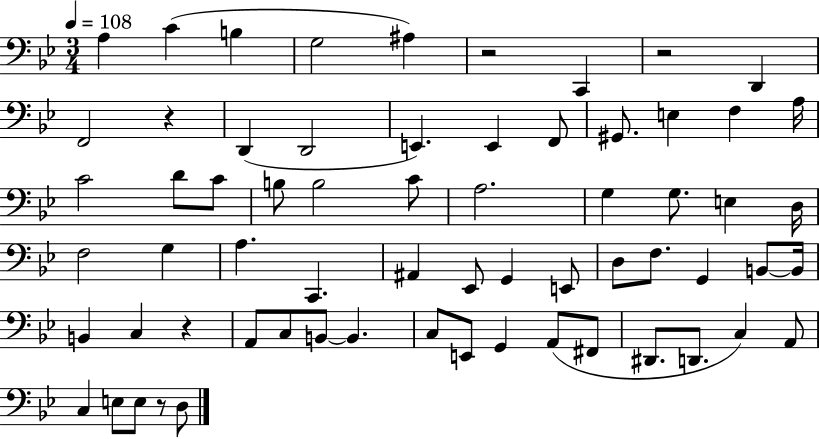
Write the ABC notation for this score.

X:1
T:
M:3/4
L:1/8
Q:1/4=108
K:Bb clef=bass
A,2 (C2 =B,2 | G,4 ^A,2) | z4 C,,2 | z4 D,,2 |
F,,4 z2 | (D,,2 D,,4 | =E,,3) =E,,2 F,, | ^G,,3/2 =E,2 F,2 A,/2 |
C4 D C | =B, =B,4 C | A,6 | G,2 G,3/2 =E,2 D,/2 |
F,4 G,2 | A,3 C,,3 | ^A,,2 E,, G,,2 =E,, | D, F,3/2 G,,2 =B,,- =B,,/2 |
=B,,2 C,2 z2 | A,, C, =B,,- =B,,3 | C, =E,, G,,2 (A,, ^F,, | ^D,,3/2 =D,,3/2 C,2) A,, |
C,2 =E, =E, z D, |]